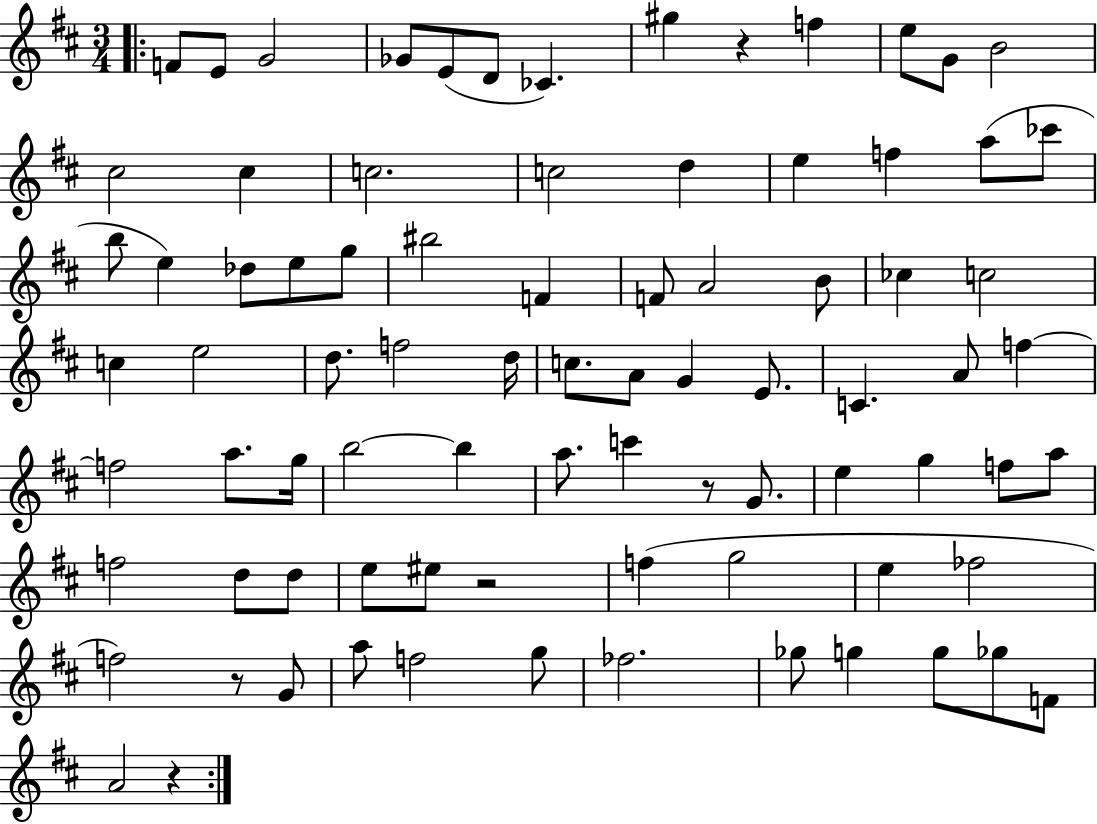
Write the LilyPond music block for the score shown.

{
  \clef treble
  \numericTimeSignature
  \time 3/4
  \key d \major
  \repeat volta 2 { \bar ".|:" f'8 e'8 g'2 | ges'8 e'8( d'8 ces'4.) | gis''4 r4 f''4 | e''8 g'8 b'2 | \break cis''2 cis''4 | c''2. | c''2 d''4 | e''4 f''4 a''8( ces'''8 | \break b''8 e''4) des''8 e''8 g''8 | bis''2 f'4 | f'8 a'2 b'8 | ces''4 c''2 | \break c''4 e''2 | d''8. f''2 d''16 | c''8. a'8 g'4 e'8. | c'4. a'8 f''4~ | \break f''2 a''8. g''16 | b''2~ b''4 | a''8. c'''4 r8 g'8. | e''4 g''4 f''8 a''8 | \break f''2 d''8 d''8 | e''8 eis''8 r2 | f''4( g''2 | e''4 fes''2 | \break f''2) r8 g'8 | a''8 f''2 g''8 | fes''2. | ges''8 g''4 g''8 ges''8 f'8 | \break a'2 r4 | }
}